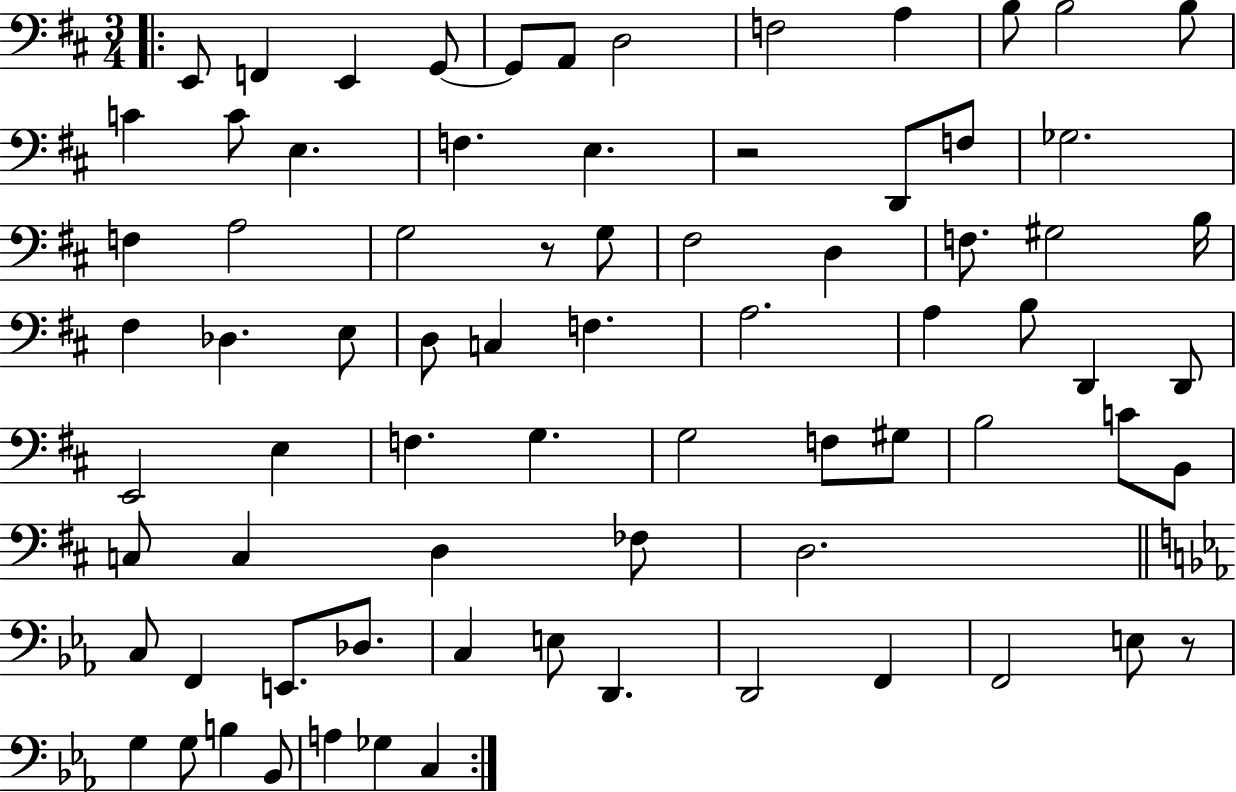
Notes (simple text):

E2/e F2/q E2/q G2/e G2/e A2/e D3/h F3/h A3/q B3/e B3/h B3/e C4/q C4/e E3/q. F3/q. E3/q. R/h D2/e F3/e Gb3/h. F3/q A3/h G3/h R/e G3/e F#3/h D3/q F3/e. G#3/h B3/s F#3/q Db3/q. E3/e D3/e C3/q F3/q. A3/h. A3/q B3/e D2/q D2/e E2/h E3/q F3/q. G3/q. G3/h F3/e G#3/e B3/h C4/e B2/e C3/e C3/q D3/q Fb3/e D3/h. C3/e F2/q E2/e. Db3/e. C3/q E3/e D2/q. D2/h F2/q F2/h E3/e R/e G3/q G3/e B3/q Bb2/e A3/q Gb3/q C3/q